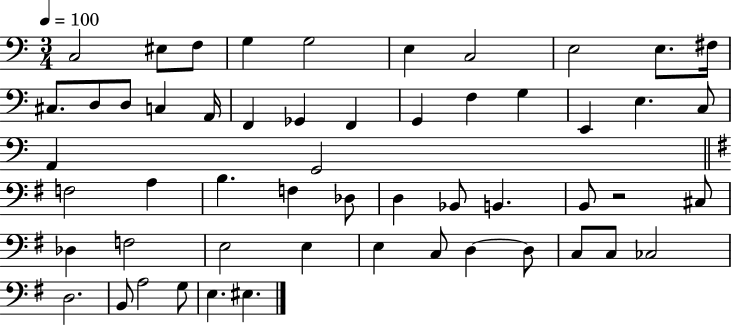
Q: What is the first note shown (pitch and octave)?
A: C3